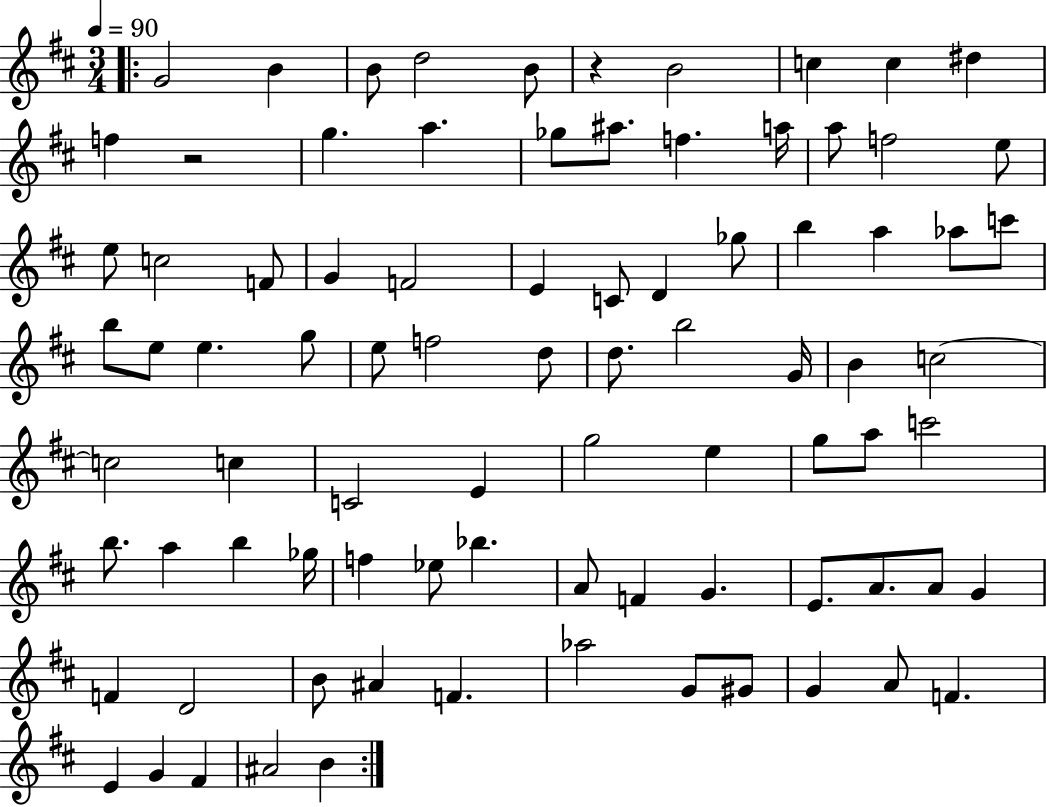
{
  \clef treble
  \numericTimeSignature
  \time 3/4
  \key d \major
  \tempo 4 = 90
  \repeat volta 2 { \bar ".|:" g'2 b'4 | b'8 d''2 b'8 | r4 b'2 | c''4 c''4 dis''4 | \break f''4 r2 | g''4. a''4. | ges''8 ais''8. f''4. a''16 | a''8 f''2 e''8 | \break e''8 c''2 f'8 | g'4 f'2 | e'4 c'8 d'4 ges''8 | b''4 a''4 aes''8 c'''8 | \break b''8 e''8 e''4. g''8 | e''8 f''2 d''8 | d''8. b''2 g'16 | b'4 c''2~ | \break c''2 c''4 | c'2 e'4 | g''2 e''4 | g''8 a''8 c'''2 | \break b''8. a''4 b''4 ges''16 | f''4 ees''8 bes''4. | a'8 f'4 g'4. | e'8. a'8. a'8 g'4 | \break f'4 d'2 | b'8 ais'4 f'4. | aes''2 g'8 gis'8 | g'4 a'8 f'4. | \break e'4 g'4 fis'4 | ais'2 b'4 | }
}